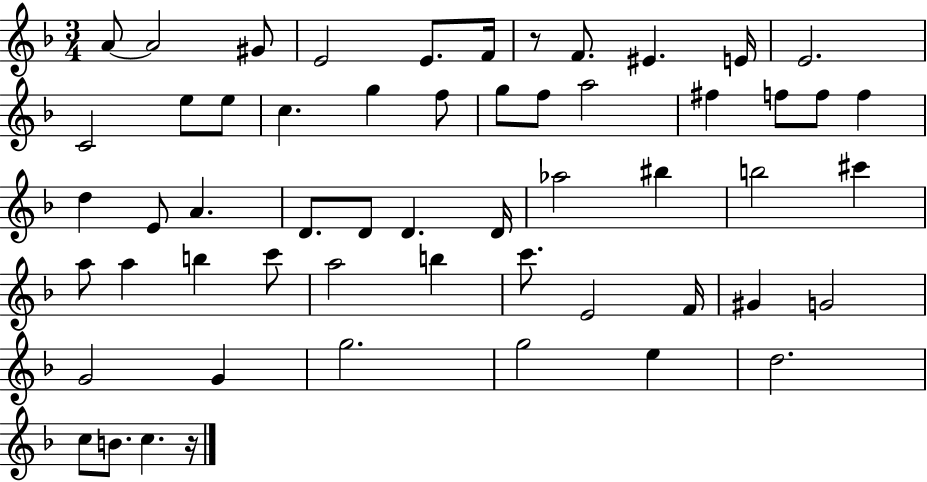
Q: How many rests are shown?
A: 2